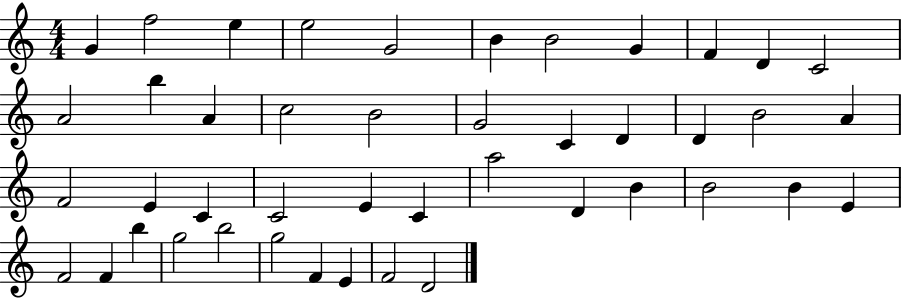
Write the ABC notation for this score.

X:1
T:
M:4/4
L:1/8
K:C
G2 f4 e2 | e4 G4 | B2 B4 G2 | F2 D2 C4 |
A4 b2 A2 | c4 B4 | G4 C2 D2 | D2 B4 A2 |
F4 E2 C2 | C4 E2 C2 | a4 D2 B2 | B4 B2 E2 |
F4 F2 b2 | g4 b4 | g4 F2 E2 | F4 D4 |]